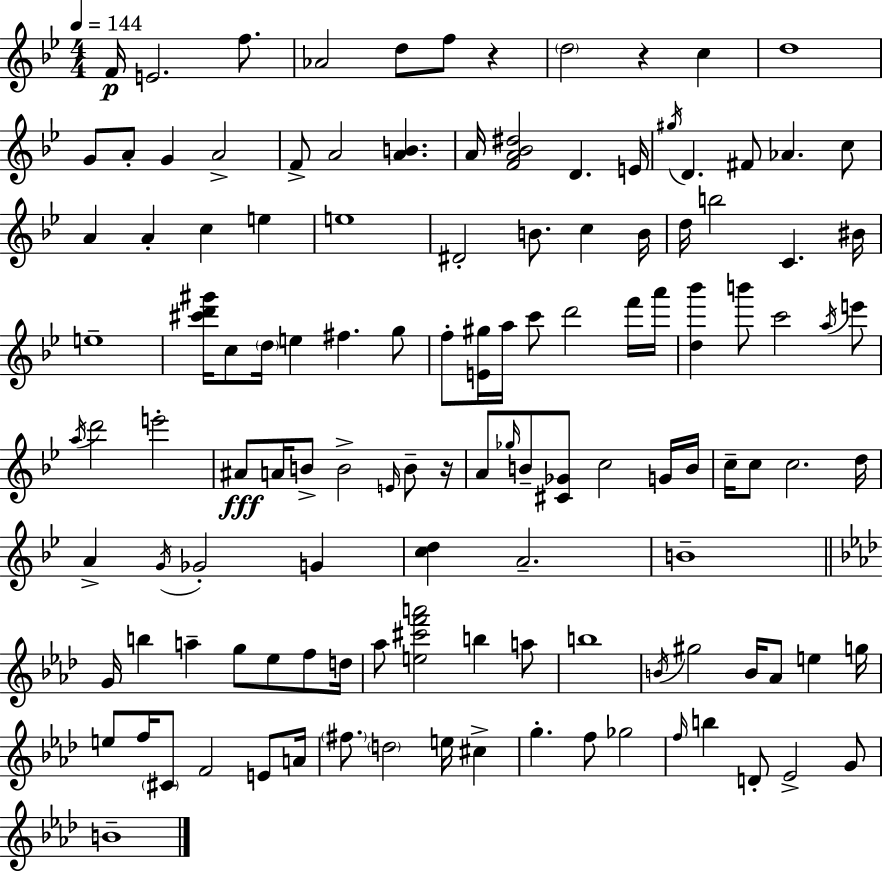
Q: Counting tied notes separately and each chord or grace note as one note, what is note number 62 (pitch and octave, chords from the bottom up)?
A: A4